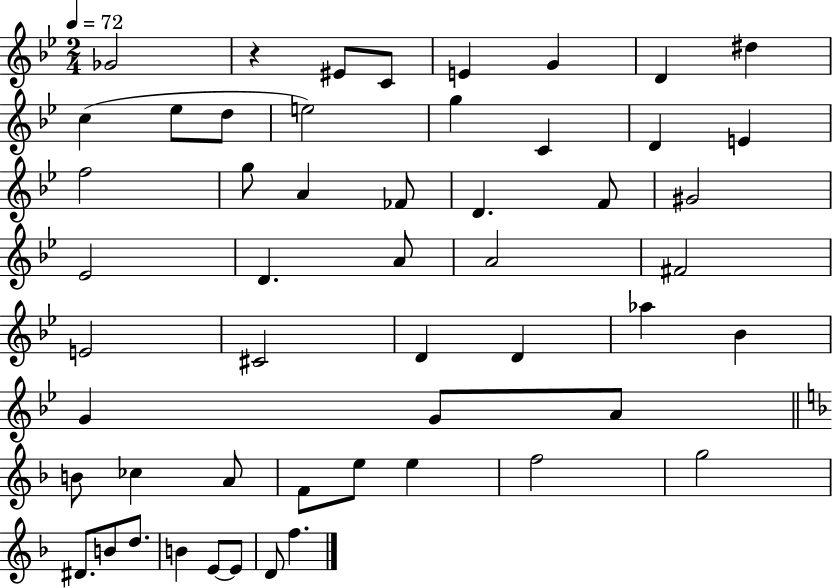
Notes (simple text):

Gb4/h R/q E#4/e C4/e E4/q G4/q D4/q D#5/q C5/q Eb5/e D5/e E5/h G5/q C4/q D4/q E4/q F5/h G5/e A4/q Fb4/e D4/q. F4/e G#4/h Eb4/h D4/q. A4/e A4/h F#4/h E4/h C#4/h D4/q D4/q Ab5/q Bb4/q G4/q G4/e A4/e B4/e Cb5/q A4/e F4/e E5/e E5/q F5/h G5/h D#4/e. B4/e D5/e. B4/q E4/e E4/e D4/e F5/q.